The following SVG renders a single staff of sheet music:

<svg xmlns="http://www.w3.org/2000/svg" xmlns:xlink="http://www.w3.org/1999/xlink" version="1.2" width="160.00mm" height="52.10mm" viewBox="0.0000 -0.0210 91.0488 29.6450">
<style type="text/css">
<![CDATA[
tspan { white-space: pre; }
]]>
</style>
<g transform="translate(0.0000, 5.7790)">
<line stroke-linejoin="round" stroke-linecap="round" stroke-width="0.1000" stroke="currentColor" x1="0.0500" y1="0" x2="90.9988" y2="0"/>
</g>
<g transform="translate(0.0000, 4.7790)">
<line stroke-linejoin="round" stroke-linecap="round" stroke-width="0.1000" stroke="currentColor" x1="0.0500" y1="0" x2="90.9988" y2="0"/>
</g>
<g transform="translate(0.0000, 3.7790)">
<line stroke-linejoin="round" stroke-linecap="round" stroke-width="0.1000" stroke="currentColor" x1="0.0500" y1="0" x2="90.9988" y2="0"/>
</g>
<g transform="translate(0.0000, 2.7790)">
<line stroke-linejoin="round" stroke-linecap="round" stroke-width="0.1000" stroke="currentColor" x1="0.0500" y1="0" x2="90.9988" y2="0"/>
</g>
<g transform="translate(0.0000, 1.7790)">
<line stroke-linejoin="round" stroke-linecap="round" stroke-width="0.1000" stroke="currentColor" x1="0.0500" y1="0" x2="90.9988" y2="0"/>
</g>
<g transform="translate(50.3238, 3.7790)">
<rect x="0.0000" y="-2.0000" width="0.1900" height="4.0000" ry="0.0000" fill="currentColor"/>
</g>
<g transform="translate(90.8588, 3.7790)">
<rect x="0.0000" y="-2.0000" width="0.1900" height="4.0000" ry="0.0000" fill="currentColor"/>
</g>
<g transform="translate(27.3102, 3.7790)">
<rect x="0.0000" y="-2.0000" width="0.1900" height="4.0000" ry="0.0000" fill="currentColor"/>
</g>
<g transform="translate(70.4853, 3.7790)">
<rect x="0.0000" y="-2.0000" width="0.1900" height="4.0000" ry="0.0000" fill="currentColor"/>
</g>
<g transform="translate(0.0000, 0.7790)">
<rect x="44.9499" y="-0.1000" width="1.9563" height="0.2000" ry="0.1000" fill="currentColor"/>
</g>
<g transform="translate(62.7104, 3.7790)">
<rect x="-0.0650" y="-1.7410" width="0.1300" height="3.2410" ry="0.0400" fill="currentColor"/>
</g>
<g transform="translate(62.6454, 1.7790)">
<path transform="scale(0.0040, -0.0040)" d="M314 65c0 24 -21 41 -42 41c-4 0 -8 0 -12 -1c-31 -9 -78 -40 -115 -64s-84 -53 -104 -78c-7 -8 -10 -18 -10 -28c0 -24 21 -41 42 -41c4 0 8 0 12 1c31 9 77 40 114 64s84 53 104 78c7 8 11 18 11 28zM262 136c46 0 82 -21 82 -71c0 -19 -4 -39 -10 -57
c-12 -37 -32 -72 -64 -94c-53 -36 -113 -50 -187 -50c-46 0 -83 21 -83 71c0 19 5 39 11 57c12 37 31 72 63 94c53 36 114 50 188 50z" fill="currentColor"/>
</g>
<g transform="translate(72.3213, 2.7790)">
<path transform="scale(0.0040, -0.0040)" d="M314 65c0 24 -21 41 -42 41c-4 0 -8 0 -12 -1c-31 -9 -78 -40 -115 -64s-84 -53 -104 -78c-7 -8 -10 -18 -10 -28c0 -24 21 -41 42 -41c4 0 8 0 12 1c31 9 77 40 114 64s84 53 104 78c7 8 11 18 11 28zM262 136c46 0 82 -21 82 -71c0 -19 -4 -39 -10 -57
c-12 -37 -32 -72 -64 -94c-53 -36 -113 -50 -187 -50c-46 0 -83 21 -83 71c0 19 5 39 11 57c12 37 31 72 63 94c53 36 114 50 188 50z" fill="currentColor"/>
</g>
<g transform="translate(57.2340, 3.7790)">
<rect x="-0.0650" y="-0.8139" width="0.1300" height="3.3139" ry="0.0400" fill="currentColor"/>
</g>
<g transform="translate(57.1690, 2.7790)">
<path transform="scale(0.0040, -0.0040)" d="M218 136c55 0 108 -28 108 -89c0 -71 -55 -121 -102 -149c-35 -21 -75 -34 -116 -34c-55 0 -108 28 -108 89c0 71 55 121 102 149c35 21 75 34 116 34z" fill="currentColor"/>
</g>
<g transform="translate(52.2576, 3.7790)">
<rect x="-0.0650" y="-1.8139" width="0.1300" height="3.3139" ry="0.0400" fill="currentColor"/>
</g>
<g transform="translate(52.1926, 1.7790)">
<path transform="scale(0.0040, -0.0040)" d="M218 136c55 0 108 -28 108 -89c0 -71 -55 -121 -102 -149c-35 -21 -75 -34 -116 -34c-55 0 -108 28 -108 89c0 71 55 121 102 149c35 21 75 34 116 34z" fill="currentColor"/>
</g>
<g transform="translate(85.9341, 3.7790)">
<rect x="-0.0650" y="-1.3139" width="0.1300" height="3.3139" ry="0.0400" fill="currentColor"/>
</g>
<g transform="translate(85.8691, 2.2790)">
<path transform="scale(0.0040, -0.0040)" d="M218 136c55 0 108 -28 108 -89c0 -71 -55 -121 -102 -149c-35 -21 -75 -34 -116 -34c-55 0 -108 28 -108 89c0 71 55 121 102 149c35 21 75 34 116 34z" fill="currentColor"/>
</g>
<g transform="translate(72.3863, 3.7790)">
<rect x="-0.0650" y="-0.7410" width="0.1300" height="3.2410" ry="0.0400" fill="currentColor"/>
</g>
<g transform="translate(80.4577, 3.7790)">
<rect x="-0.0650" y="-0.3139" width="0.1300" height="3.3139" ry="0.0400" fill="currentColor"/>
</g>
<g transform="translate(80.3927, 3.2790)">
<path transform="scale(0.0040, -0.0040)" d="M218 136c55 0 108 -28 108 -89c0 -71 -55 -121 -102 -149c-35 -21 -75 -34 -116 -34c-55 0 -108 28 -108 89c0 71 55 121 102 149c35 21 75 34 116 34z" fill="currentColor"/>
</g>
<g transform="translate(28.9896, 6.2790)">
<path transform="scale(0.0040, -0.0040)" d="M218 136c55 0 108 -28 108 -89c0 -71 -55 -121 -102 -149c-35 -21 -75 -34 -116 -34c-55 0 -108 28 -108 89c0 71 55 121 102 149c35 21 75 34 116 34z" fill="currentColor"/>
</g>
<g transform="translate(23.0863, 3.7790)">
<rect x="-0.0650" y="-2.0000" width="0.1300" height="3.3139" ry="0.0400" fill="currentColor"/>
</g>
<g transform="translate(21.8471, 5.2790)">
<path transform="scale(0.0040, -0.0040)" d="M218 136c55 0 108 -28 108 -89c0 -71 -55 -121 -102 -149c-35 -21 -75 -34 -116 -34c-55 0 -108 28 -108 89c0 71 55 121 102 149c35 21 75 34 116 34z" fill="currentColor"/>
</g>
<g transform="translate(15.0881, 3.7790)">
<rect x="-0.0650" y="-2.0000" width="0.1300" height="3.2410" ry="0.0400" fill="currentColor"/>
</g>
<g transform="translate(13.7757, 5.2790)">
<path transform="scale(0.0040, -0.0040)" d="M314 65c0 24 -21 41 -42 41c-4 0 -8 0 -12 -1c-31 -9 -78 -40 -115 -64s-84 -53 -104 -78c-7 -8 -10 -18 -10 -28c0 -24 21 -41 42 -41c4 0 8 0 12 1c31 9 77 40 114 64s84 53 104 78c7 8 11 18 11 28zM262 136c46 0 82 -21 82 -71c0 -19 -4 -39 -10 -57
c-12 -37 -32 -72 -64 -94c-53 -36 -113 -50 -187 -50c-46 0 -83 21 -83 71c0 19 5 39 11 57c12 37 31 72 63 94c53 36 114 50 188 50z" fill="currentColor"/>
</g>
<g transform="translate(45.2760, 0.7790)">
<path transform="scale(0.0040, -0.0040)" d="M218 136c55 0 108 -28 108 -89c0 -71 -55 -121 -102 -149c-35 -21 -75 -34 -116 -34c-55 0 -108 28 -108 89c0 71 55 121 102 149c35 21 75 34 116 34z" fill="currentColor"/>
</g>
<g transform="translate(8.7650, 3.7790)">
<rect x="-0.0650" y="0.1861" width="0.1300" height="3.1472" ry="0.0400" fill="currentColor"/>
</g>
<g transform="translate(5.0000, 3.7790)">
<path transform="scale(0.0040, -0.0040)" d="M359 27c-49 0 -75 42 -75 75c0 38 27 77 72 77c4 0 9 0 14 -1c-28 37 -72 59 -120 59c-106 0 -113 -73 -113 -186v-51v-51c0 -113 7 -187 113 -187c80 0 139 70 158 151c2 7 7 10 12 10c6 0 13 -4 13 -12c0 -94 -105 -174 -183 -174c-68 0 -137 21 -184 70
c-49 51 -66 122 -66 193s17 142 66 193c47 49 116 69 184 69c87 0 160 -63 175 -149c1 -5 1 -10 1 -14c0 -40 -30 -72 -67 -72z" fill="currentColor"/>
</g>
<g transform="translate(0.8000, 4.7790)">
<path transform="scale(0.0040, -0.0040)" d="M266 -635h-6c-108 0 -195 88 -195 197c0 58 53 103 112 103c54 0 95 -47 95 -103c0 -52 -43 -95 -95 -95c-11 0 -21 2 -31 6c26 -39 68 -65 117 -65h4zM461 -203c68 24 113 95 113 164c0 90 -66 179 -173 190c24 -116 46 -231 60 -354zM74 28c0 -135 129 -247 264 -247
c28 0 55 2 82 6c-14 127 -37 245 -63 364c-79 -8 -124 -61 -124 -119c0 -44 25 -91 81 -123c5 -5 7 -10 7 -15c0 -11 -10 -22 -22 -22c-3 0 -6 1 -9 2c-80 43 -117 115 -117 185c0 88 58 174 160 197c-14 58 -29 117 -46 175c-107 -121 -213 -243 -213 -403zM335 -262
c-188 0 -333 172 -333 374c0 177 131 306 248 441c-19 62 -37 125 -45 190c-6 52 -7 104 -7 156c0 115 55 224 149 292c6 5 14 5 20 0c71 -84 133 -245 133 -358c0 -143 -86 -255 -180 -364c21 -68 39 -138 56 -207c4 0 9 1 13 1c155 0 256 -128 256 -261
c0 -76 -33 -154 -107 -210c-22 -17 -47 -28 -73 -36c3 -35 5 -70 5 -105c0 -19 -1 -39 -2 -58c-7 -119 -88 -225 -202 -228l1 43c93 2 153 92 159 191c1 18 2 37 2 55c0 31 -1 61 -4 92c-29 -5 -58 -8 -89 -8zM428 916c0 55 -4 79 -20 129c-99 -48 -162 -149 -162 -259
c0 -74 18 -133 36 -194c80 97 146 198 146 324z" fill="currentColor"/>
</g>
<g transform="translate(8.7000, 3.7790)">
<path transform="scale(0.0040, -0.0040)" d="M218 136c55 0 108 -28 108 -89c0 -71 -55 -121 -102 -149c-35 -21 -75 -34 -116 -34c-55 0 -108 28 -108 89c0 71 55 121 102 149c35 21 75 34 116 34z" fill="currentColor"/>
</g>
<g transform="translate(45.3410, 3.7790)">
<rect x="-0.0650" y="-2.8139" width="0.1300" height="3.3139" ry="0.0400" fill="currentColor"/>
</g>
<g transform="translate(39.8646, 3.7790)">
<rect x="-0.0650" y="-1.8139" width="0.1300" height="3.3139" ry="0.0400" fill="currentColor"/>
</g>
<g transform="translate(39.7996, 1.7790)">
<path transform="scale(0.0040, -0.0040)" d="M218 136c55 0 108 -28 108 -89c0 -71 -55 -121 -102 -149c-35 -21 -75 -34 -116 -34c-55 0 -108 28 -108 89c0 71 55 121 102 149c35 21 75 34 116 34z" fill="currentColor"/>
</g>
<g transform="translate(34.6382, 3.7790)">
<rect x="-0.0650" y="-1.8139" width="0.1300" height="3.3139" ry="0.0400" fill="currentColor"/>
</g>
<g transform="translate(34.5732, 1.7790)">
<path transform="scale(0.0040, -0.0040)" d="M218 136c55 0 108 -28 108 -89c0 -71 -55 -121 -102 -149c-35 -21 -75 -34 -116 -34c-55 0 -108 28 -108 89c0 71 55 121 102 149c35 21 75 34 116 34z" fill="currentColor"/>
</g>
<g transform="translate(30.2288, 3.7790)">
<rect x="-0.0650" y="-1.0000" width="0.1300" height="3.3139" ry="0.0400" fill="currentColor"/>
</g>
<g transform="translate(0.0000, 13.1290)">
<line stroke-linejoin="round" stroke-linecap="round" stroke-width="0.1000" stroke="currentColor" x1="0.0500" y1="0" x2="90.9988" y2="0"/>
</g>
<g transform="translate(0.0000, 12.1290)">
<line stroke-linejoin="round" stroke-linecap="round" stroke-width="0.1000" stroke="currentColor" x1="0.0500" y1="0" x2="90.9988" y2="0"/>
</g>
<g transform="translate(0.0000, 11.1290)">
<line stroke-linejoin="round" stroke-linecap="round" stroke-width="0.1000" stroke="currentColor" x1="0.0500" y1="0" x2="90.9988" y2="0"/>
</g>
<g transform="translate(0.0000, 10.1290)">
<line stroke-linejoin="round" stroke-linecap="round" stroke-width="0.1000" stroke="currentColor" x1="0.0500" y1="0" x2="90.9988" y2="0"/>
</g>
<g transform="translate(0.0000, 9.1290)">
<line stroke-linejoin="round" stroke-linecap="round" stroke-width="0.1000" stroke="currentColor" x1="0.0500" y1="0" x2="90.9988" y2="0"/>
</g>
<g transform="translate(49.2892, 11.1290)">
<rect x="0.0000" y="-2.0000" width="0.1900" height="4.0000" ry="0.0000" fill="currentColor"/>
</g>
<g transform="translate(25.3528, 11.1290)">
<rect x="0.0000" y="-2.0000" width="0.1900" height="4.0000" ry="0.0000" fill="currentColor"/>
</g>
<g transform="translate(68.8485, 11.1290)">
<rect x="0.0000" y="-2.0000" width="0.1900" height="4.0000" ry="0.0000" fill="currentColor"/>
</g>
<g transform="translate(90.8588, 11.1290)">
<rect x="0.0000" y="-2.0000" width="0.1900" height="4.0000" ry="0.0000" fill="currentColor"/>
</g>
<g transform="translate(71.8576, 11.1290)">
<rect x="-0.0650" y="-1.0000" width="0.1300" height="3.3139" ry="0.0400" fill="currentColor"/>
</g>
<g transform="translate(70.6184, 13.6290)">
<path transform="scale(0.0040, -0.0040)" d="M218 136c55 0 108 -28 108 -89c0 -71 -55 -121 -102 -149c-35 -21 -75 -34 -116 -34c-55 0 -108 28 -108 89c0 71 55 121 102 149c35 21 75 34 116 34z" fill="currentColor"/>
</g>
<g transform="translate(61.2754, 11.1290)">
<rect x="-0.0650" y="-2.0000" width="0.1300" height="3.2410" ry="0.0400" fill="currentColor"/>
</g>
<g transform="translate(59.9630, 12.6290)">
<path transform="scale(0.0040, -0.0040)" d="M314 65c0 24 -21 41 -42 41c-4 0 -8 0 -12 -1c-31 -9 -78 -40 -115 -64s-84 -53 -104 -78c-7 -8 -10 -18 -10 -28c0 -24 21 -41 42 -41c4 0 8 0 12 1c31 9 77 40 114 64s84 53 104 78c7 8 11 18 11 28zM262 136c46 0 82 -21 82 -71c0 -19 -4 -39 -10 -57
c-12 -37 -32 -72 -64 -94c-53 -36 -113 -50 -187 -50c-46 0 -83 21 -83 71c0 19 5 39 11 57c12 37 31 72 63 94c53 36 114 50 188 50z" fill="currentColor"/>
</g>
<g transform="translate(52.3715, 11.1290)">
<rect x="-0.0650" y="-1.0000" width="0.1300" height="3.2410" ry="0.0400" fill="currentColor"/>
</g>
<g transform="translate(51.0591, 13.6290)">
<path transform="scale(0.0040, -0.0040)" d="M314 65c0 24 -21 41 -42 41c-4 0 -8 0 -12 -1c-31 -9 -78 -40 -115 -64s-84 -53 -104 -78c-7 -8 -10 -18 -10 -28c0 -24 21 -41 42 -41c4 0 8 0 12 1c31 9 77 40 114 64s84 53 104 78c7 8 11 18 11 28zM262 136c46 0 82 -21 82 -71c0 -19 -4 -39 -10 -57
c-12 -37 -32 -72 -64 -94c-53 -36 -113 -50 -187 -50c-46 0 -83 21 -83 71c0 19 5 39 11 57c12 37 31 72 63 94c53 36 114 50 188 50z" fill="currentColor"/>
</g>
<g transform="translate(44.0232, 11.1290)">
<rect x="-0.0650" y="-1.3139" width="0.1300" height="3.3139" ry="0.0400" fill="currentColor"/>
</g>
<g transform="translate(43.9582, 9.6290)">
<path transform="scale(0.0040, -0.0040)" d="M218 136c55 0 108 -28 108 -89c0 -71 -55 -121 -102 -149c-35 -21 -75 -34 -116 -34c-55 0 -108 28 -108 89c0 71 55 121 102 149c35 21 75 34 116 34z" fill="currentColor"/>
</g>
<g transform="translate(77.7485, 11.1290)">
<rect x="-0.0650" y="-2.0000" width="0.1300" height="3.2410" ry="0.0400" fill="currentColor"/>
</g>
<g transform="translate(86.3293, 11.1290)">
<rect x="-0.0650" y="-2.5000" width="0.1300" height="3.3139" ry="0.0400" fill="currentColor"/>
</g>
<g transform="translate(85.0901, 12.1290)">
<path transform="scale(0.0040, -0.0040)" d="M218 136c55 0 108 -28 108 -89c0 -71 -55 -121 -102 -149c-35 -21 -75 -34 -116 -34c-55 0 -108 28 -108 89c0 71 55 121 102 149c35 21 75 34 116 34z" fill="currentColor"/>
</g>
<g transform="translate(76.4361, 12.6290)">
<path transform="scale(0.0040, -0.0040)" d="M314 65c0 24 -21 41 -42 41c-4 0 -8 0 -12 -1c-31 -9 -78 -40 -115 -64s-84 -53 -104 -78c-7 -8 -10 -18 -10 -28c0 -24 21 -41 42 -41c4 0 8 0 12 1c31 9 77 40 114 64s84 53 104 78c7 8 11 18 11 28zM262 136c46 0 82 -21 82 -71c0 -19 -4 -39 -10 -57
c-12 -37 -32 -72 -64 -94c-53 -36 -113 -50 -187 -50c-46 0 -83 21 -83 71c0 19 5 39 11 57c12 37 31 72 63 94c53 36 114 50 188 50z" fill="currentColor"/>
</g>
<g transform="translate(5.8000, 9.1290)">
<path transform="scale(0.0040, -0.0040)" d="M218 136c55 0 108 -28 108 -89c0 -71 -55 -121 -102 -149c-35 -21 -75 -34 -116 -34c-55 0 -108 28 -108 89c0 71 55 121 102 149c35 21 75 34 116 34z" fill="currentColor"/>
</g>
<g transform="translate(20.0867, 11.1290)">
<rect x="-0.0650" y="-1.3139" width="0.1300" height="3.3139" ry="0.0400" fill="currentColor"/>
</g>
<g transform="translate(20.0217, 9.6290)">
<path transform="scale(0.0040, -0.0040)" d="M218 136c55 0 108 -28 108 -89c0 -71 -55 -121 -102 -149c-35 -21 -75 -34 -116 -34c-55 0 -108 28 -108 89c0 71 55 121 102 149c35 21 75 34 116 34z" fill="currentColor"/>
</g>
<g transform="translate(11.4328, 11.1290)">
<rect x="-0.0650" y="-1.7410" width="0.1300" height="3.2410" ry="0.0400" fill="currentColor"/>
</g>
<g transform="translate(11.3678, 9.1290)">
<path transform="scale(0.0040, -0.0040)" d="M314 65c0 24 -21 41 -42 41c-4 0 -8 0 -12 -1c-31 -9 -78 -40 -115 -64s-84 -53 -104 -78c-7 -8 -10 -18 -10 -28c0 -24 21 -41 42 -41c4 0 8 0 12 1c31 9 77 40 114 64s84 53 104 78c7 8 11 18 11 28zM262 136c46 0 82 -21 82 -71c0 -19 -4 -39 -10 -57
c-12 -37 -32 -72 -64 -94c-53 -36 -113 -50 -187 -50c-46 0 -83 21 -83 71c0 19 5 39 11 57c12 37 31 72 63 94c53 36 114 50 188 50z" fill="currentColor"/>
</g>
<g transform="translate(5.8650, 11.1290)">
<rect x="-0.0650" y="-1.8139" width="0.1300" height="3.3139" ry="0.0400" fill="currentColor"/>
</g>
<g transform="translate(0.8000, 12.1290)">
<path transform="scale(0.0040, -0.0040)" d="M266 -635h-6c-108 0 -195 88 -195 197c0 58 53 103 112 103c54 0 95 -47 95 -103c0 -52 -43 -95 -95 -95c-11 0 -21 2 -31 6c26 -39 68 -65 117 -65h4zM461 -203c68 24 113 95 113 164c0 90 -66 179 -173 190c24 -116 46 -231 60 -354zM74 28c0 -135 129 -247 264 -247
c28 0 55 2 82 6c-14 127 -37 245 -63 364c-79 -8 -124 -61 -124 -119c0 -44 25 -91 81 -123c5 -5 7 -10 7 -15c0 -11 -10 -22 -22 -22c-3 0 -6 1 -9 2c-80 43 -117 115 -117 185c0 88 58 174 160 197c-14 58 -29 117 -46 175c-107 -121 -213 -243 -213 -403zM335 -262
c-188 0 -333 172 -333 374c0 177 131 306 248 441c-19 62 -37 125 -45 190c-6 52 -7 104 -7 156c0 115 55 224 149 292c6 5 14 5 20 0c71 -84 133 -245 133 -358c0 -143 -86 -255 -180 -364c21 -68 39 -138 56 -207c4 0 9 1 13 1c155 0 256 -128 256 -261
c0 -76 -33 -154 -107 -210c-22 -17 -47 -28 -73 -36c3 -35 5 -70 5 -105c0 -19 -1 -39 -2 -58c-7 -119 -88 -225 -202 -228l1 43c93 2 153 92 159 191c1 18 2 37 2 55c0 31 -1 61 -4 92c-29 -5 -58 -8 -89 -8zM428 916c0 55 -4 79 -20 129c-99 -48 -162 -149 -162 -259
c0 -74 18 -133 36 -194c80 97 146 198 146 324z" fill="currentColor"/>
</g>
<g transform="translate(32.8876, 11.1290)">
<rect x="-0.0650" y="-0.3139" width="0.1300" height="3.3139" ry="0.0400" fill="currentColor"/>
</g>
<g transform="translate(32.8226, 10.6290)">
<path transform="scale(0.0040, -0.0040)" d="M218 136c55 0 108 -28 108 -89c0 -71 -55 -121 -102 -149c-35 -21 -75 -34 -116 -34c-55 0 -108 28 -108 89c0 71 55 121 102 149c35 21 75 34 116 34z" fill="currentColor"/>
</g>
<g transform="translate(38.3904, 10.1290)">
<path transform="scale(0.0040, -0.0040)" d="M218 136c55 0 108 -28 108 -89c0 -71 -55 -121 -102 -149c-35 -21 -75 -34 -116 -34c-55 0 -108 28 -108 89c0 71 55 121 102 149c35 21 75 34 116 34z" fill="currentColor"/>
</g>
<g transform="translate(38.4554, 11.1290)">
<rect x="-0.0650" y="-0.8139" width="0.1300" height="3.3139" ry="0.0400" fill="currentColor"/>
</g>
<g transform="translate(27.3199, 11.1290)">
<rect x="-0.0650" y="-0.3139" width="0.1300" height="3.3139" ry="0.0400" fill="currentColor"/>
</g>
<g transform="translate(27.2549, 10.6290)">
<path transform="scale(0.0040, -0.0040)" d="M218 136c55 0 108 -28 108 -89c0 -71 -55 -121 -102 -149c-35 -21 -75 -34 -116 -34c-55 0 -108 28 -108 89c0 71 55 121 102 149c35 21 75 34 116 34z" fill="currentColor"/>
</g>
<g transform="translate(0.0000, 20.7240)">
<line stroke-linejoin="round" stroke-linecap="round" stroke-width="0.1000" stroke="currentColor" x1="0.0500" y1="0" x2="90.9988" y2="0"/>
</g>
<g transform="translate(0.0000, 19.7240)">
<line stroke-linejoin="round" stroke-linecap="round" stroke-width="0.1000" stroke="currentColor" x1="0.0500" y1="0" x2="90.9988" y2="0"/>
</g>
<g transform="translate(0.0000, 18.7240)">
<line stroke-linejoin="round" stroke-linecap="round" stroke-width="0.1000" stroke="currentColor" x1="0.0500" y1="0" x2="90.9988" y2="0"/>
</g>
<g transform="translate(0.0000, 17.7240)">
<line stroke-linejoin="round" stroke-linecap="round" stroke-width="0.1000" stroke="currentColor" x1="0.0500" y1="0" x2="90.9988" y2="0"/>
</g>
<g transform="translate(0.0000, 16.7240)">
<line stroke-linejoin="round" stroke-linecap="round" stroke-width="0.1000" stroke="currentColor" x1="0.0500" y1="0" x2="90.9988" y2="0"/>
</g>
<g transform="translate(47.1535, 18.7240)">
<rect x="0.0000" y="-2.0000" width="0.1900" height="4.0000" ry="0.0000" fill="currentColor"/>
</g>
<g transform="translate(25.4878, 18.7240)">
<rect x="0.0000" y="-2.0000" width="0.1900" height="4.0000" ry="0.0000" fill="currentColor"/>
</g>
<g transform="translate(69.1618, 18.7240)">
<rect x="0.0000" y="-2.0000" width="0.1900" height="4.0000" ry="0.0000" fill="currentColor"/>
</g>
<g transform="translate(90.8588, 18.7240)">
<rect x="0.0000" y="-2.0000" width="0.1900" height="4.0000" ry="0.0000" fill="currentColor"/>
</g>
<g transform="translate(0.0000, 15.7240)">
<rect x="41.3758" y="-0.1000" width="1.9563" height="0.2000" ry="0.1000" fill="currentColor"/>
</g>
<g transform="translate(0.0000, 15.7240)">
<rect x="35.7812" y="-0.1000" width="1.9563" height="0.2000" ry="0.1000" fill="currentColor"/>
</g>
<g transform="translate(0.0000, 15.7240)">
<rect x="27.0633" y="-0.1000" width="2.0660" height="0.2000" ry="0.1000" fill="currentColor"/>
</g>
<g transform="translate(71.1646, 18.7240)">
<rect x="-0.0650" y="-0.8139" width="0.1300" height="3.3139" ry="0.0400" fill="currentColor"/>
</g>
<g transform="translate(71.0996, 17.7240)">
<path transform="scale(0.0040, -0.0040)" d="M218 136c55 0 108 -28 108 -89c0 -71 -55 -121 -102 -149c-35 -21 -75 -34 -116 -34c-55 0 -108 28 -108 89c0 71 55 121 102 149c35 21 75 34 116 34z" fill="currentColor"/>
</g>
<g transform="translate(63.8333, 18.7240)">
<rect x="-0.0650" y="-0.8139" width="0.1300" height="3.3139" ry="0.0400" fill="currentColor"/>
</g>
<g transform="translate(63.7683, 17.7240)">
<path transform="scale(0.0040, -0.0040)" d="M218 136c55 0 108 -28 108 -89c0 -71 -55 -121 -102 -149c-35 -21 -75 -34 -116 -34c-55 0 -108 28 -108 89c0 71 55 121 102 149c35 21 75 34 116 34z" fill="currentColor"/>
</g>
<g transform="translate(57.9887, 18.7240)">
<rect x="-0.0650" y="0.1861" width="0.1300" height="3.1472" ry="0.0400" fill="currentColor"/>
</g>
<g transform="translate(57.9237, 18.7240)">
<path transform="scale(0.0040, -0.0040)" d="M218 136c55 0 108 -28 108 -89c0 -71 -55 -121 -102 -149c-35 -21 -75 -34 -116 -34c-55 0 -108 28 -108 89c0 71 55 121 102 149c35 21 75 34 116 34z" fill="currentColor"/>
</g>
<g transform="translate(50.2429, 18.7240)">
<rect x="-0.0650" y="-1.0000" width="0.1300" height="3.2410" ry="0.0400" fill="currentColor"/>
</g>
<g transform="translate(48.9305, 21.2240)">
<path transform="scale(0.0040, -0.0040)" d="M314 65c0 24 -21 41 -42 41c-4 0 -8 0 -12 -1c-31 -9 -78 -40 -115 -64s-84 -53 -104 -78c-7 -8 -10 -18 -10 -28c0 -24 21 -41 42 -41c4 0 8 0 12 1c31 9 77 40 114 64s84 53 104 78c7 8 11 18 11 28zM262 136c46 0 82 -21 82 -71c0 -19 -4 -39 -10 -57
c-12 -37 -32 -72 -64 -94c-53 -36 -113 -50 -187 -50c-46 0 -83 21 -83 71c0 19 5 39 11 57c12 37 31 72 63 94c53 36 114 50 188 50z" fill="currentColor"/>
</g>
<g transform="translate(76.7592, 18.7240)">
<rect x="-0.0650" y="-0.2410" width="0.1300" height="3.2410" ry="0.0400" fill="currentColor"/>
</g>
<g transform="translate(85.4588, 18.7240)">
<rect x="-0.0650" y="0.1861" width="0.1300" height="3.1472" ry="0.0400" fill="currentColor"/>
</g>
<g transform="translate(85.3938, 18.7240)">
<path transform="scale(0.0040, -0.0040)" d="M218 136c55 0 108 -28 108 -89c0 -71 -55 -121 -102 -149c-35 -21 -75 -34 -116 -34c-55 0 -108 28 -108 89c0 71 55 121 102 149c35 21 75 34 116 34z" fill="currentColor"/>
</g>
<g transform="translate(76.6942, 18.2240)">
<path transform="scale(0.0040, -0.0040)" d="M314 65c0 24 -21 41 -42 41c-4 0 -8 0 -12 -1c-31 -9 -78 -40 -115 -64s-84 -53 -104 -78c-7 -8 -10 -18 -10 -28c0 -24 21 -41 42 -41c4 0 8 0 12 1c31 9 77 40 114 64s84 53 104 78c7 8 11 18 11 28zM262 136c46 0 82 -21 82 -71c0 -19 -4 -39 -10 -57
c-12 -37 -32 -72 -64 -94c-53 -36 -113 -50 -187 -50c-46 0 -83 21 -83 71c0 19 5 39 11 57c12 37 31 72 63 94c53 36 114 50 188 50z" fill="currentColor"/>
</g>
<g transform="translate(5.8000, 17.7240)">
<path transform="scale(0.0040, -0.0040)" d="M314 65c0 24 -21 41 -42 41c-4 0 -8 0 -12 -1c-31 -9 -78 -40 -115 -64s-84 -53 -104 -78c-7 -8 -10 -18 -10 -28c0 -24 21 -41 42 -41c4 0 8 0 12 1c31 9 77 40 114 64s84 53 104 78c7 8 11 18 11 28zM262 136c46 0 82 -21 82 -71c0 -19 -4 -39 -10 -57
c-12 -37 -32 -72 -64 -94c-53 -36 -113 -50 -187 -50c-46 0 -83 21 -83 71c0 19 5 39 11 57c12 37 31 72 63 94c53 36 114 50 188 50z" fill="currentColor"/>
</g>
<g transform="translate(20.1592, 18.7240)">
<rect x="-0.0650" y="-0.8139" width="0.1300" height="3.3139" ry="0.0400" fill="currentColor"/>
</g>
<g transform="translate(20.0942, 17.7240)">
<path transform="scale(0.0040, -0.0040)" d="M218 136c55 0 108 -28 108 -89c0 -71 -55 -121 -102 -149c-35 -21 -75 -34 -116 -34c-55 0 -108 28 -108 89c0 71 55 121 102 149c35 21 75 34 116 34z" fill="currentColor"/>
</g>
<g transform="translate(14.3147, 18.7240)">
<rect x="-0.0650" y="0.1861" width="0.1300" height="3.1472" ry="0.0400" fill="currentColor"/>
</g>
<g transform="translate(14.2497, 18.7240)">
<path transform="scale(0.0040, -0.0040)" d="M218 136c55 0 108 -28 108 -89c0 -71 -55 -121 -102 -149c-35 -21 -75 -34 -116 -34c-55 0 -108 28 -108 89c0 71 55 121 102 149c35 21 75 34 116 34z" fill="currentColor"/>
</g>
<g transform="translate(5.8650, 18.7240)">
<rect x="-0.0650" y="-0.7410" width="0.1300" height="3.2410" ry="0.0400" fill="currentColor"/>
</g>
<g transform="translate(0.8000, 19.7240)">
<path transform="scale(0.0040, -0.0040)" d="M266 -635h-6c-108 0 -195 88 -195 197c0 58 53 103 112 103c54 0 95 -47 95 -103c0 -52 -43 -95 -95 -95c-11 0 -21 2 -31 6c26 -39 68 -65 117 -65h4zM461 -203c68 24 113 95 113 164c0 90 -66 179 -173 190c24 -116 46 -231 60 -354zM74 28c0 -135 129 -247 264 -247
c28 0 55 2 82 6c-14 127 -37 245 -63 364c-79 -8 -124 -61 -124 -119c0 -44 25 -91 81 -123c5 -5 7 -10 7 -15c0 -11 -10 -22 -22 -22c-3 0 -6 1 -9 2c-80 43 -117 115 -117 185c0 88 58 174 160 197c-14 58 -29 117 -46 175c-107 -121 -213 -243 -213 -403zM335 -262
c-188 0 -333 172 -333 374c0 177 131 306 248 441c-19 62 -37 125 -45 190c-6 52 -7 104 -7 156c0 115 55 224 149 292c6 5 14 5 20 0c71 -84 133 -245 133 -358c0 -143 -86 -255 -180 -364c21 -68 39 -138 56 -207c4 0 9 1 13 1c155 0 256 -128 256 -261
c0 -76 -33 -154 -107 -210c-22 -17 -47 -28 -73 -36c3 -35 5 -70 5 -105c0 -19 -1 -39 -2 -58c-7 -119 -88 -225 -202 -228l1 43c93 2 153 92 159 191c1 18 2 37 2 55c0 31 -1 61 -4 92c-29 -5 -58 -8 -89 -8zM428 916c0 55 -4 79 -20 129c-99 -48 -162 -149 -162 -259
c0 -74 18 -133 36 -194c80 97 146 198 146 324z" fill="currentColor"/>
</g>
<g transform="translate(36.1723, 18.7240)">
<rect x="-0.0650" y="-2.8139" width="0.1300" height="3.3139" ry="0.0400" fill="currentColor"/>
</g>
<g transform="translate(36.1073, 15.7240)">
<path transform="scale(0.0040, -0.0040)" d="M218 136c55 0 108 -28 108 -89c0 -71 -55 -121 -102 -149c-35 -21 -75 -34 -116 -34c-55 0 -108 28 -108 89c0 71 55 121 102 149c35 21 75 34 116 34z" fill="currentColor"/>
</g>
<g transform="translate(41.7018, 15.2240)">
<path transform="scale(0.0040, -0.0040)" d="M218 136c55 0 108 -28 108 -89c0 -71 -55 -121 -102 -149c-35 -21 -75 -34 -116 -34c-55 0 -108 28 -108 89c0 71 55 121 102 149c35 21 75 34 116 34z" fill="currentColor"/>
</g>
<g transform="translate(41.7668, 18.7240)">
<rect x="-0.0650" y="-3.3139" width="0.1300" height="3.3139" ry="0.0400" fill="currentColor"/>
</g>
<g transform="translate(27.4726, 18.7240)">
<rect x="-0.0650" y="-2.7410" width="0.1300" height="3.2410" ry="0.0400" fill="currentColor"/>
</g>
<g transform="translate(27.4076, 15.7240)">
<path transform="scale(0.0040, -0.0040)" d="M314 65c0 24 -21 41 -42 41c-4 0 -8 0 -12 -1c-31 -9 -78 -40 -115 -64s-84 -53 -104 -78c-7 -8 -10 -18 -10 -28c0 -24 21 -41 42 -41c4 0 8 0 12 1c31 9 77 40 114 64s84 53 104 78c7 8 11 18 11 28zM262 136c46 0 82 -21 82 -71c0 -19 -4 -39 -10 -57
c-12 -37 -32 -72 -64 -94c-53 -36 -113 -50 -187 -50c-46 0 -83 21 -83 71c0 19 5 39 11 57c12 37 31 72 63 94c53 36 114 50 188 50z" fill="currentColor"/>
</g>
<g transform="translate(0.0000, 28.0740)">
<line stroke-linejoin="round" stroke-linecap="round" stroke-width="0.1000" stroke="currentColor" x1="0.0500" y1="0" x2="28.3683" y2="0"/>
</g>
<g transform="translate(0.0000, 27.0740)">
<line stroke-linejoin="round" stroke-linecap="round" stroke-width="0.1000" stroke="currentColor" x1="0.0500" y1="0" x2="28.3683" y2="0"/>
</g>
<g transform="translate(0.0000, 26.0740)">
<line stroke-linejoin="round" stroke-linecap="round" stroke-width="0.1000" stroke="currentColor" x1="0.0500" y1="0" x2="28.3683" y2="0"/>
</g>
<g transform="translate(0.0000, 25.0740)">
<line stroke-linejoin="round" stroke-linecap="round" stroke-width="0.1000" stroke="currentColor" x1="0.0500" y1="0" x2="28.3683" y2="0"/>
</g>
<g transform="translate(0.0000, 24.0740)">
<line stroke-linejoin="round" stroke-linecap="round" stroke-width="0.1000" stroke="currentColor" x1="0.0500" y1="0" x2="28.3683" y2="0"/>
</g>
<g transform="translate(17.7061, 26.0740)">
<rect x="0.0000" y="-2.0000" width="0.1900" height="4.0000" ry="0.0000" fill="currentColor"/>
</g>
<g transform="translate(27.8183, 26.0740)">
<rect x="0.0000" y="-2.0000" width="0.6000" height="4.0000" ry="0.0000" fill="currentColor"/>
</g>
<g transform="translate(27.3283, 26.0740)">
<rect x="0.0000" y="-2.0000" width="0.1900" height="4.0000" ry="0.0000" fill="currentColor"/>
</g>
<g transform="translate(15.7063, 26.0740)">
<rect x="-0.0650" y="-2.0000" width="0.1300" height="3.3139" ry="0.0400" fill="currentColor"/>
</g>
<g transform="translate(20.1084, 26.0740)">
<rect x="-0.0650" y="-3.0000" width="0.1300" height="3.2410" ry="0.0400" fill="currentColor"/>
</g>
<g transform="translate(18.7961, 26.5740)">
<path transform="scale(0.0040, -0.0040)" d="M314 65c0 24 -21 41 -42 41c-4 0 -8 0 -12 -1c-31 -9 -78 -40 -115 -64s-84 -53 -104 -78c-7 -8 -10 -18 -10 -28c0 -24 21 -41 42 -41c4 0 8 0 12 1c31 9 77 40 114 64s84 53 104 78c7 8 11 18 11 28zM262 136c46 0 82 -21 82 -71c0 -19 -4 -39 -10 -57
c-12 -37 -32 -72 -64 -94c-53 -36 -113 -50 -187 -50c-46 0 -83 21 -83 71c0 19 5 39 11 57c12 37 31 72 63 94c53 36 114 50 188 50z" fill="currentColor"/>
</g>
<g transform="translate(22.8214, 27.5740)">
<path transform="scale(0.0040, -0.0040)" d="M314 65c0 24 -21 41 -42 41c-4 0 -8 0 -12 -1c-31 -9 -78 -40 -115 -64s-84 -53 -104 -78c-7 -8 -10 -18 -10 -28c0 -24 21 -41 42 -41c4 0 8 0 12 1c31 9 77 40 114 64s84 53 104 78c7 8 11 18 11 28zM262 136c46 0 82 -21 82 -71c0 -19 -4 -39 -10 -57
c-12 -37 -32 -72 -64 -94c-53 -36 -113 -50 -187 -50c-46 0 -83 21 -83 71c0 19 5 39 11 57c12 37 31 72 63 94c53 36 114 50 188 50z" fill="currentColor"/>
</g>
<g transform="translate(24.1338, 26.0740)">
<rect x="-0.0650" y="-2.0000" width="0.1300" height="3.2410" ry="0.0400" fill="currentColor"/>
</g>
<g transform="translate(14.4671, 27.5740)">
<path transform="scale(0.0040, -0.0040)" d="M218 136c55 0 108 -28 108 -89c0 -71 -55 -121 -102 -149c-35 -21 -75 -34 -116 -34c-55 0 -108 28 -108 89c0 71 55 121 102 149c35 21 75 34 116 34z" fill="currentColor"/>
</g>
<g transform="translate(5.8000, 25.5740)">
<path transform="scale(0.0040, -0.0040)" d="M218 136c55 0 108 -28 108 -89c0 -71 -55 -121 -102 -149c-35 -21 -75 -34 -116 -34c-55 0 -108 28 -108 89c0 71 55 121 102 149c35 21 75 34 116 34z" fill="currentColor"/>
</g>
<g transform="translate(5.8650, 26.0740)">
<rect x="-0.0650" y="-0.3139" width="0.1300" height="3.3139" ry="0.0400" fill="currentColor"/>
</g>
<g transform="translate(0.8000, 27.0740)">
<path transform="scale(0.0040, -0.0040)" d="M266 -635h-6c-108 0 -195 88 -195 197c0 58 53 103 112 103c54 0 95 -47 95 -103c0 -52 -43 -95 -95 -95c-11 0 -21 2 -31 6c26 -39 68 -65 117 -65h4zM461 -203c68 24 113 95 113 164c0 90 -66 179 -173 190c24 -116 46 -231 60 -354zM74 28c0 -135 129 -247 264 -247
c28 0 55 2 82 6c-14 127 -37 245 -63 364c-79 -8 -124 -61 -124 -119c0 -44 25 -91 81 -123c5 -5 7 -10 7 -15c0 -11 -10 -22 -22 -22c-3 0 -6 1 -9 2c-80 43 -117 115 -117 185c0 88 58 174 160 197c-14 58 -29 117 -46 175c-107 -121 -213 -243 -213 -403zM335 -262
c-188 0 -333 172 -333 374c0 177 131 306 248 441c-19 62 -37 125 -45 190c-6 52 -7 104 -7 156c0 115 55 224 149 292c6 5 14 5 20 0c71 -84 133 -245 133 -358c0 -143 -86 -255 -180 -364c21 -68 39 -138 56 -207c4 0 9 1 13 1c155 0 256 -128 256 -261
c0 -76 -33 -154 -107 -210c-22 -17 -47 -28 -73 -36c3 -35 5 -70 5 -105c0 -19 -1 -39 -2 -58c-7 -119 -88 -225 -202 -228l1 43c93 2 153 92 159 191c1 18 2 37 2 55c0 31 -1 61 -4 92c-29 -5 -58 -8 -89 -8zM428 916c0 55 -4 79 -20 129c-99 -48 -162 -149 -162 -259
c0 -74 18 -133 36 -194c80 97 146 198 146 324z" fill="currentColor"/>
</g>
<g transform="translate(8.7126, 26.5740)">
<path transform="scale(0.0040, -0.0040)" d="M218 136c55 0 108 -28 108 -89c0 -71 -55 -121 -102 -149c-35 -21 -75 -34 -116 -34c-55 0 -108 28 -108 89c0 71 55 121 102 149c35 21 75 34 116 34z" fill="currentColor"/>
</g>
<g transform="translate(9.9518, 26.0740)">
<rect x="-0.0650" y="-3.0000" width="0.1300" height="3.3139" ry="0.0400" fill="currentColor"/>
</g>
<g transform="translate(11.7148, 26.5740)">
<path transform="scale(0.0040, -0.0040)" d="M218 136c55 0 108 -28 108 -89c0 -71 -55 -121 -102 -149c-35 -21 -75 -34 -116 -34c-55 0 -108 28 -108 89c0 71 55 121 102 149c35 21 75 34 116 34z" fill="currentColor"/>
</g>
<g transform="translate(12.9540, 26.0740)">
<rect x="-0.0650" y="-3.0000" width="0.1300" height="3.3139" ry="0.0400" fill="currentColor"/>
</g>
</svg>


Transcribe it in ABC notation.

X:1
T:
M:C
L:1/8
K:C
B2 F4 F2 | D2 f2 f2 a2 | f2 d2 f4 | d4 c2 e2 |
f2 f4 e2 | c2 c2 d2 e2 | D4 F4 | D2 F4 G2 |
d4 B2 d2 | a4 a2 b2 | D4 B2 d2 | d2 c4 B2 |
c2 A2 A2 F2 | A4 F4 |]